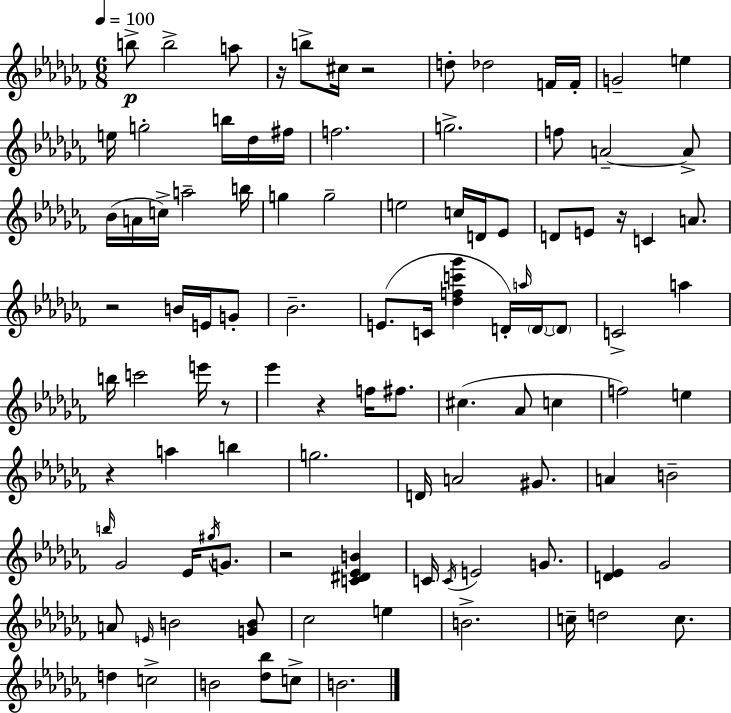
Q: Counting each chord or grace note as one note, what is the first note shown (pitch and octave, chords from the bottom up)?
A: B5